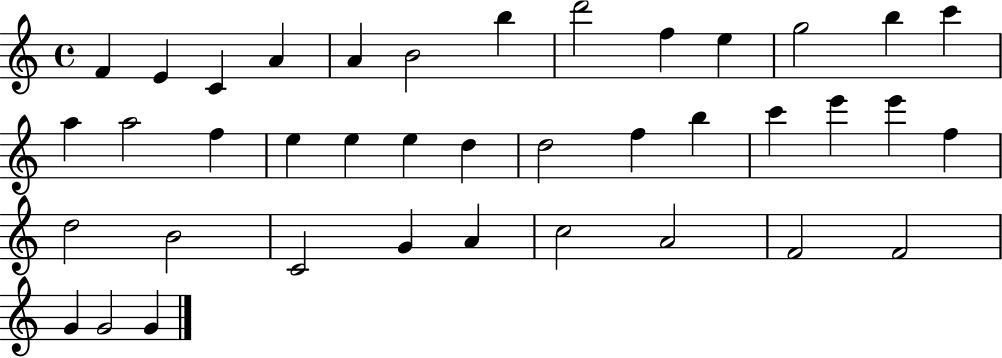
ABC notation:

X:1
T:
M:C
L:1/8
K:C
F2 E2 C2 A2 | A2 B4 b2 | d'4 f2 e2 | g4 b2 c'2 |
a2 a4 f2 | e2 e2 e2 d2 | d4 f2 b2 | c'2 e'2 e'2 f2 |
d4 B4 | C4 G2 A2 | c4 A4 | F4 F4 |
G2 G4 G2 |]